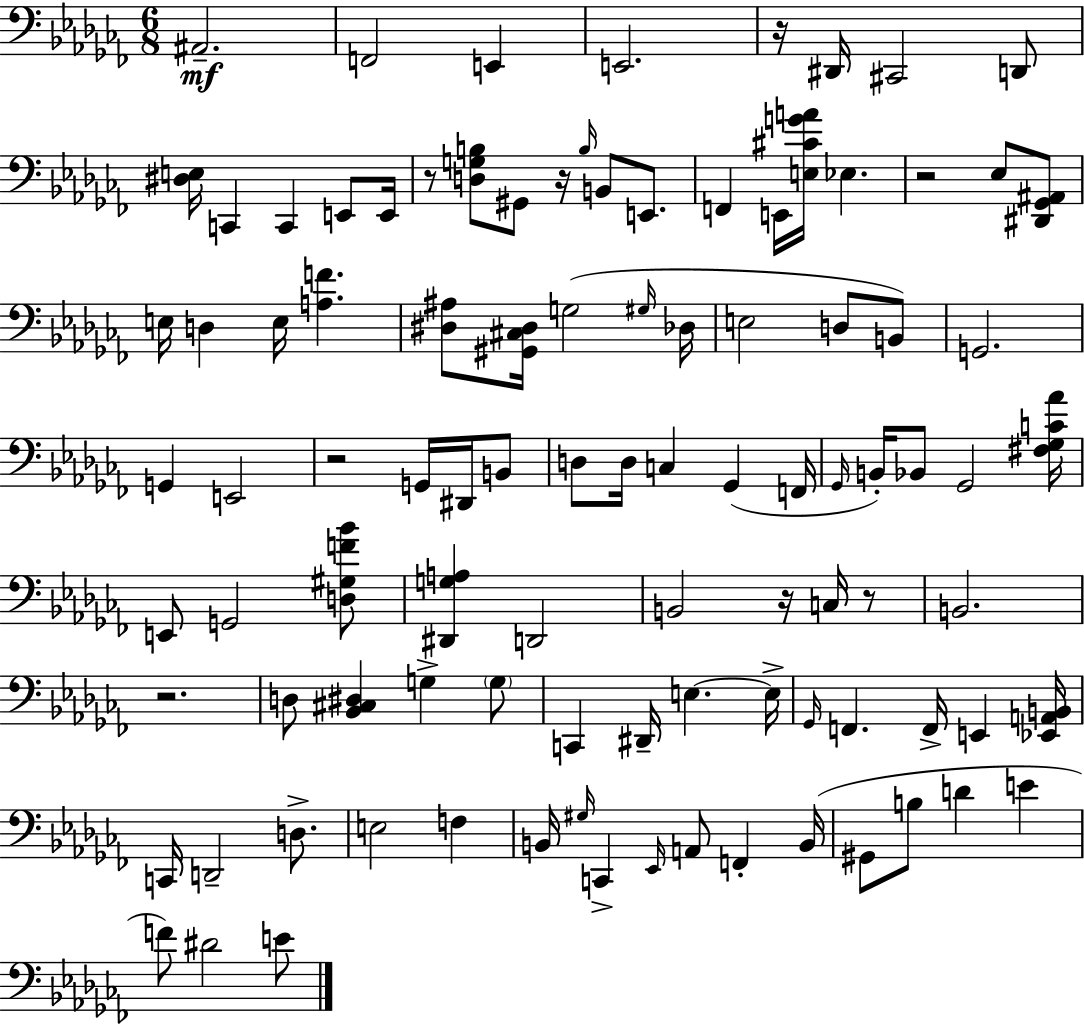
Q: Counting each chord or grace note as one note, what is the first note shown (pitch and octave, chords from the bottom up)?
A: A#2